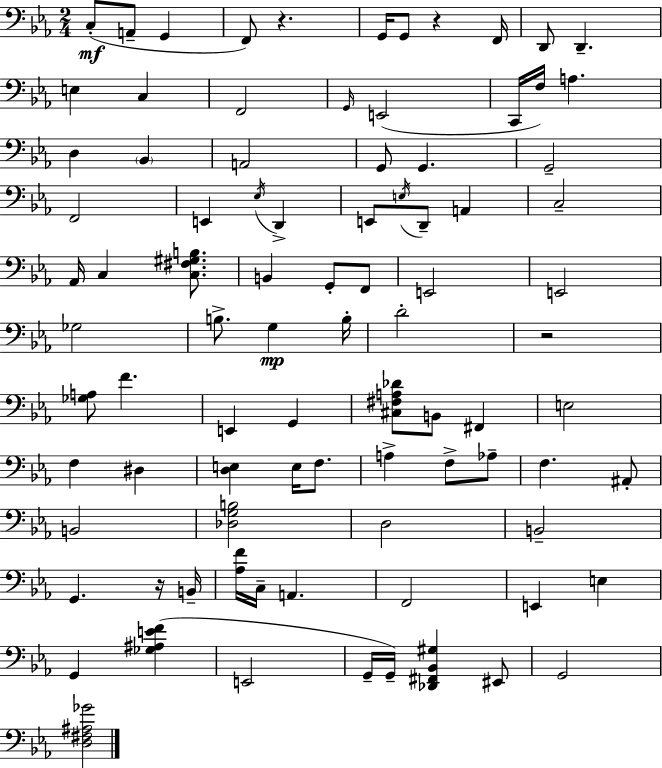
{
  \clef bass
  \numericTimeSignature
  \time 2/4
  \key ees \major
  c8-.(\mf a,8-- g,4 | f,8) r4. | g,16 g,8 r4 f,16 | d,8 d,4.-- | \break e4 c4 | f,2 | \grace { g,16 }( e,2 | c,16 f16) a4. | \break d4 \parenthesize bes,4 | a,2 | g,8 g,4. | g,2-- | \break f,2 | e,4 \acciaccatura { ees16 } d,4-> | e,8 \acciaccatura { e16 } d,8-- a,4 | c2-- | \break aes,16 c4 <c fis gis b>8. | b,4 g,8-. f,8 | e,2 | e,2 | \break ges2 | b8.-> g4\mp b16-. | d'2-. | r2 | \break <ges a>8 f'4. | e,4 g,4 | <cis fis a des'>8 b,8 fis,4 | e2 | \break f4 dis4 | <d e>4 e16 f8. | a4-> f8-> aes8-- | f4. ais,8-. | \break b,2 | <des g b>2 | d2 | b,2-- | \break g,4. r16 b,16-- | <aes f'>16 c16-- a,4. | f,2 | e,4 e4 | \break g,4 <ges ais e' f'>4( | e,2 | g,16-- g,16--) <des, fis, bes, gis>4 eis,8 | g,2 | \break <d fis ais ges'>2 | \bar "|."
}